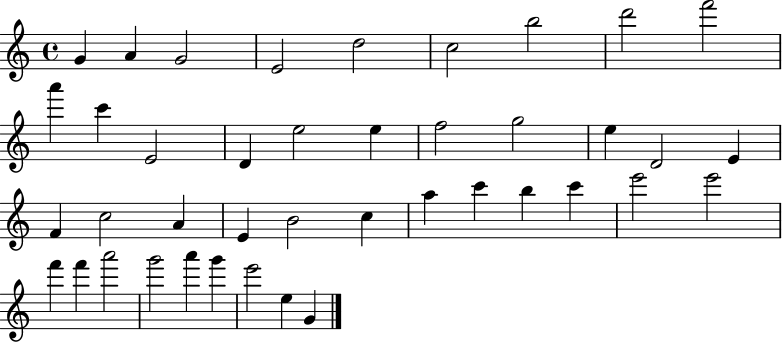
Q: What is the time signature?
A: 4/4